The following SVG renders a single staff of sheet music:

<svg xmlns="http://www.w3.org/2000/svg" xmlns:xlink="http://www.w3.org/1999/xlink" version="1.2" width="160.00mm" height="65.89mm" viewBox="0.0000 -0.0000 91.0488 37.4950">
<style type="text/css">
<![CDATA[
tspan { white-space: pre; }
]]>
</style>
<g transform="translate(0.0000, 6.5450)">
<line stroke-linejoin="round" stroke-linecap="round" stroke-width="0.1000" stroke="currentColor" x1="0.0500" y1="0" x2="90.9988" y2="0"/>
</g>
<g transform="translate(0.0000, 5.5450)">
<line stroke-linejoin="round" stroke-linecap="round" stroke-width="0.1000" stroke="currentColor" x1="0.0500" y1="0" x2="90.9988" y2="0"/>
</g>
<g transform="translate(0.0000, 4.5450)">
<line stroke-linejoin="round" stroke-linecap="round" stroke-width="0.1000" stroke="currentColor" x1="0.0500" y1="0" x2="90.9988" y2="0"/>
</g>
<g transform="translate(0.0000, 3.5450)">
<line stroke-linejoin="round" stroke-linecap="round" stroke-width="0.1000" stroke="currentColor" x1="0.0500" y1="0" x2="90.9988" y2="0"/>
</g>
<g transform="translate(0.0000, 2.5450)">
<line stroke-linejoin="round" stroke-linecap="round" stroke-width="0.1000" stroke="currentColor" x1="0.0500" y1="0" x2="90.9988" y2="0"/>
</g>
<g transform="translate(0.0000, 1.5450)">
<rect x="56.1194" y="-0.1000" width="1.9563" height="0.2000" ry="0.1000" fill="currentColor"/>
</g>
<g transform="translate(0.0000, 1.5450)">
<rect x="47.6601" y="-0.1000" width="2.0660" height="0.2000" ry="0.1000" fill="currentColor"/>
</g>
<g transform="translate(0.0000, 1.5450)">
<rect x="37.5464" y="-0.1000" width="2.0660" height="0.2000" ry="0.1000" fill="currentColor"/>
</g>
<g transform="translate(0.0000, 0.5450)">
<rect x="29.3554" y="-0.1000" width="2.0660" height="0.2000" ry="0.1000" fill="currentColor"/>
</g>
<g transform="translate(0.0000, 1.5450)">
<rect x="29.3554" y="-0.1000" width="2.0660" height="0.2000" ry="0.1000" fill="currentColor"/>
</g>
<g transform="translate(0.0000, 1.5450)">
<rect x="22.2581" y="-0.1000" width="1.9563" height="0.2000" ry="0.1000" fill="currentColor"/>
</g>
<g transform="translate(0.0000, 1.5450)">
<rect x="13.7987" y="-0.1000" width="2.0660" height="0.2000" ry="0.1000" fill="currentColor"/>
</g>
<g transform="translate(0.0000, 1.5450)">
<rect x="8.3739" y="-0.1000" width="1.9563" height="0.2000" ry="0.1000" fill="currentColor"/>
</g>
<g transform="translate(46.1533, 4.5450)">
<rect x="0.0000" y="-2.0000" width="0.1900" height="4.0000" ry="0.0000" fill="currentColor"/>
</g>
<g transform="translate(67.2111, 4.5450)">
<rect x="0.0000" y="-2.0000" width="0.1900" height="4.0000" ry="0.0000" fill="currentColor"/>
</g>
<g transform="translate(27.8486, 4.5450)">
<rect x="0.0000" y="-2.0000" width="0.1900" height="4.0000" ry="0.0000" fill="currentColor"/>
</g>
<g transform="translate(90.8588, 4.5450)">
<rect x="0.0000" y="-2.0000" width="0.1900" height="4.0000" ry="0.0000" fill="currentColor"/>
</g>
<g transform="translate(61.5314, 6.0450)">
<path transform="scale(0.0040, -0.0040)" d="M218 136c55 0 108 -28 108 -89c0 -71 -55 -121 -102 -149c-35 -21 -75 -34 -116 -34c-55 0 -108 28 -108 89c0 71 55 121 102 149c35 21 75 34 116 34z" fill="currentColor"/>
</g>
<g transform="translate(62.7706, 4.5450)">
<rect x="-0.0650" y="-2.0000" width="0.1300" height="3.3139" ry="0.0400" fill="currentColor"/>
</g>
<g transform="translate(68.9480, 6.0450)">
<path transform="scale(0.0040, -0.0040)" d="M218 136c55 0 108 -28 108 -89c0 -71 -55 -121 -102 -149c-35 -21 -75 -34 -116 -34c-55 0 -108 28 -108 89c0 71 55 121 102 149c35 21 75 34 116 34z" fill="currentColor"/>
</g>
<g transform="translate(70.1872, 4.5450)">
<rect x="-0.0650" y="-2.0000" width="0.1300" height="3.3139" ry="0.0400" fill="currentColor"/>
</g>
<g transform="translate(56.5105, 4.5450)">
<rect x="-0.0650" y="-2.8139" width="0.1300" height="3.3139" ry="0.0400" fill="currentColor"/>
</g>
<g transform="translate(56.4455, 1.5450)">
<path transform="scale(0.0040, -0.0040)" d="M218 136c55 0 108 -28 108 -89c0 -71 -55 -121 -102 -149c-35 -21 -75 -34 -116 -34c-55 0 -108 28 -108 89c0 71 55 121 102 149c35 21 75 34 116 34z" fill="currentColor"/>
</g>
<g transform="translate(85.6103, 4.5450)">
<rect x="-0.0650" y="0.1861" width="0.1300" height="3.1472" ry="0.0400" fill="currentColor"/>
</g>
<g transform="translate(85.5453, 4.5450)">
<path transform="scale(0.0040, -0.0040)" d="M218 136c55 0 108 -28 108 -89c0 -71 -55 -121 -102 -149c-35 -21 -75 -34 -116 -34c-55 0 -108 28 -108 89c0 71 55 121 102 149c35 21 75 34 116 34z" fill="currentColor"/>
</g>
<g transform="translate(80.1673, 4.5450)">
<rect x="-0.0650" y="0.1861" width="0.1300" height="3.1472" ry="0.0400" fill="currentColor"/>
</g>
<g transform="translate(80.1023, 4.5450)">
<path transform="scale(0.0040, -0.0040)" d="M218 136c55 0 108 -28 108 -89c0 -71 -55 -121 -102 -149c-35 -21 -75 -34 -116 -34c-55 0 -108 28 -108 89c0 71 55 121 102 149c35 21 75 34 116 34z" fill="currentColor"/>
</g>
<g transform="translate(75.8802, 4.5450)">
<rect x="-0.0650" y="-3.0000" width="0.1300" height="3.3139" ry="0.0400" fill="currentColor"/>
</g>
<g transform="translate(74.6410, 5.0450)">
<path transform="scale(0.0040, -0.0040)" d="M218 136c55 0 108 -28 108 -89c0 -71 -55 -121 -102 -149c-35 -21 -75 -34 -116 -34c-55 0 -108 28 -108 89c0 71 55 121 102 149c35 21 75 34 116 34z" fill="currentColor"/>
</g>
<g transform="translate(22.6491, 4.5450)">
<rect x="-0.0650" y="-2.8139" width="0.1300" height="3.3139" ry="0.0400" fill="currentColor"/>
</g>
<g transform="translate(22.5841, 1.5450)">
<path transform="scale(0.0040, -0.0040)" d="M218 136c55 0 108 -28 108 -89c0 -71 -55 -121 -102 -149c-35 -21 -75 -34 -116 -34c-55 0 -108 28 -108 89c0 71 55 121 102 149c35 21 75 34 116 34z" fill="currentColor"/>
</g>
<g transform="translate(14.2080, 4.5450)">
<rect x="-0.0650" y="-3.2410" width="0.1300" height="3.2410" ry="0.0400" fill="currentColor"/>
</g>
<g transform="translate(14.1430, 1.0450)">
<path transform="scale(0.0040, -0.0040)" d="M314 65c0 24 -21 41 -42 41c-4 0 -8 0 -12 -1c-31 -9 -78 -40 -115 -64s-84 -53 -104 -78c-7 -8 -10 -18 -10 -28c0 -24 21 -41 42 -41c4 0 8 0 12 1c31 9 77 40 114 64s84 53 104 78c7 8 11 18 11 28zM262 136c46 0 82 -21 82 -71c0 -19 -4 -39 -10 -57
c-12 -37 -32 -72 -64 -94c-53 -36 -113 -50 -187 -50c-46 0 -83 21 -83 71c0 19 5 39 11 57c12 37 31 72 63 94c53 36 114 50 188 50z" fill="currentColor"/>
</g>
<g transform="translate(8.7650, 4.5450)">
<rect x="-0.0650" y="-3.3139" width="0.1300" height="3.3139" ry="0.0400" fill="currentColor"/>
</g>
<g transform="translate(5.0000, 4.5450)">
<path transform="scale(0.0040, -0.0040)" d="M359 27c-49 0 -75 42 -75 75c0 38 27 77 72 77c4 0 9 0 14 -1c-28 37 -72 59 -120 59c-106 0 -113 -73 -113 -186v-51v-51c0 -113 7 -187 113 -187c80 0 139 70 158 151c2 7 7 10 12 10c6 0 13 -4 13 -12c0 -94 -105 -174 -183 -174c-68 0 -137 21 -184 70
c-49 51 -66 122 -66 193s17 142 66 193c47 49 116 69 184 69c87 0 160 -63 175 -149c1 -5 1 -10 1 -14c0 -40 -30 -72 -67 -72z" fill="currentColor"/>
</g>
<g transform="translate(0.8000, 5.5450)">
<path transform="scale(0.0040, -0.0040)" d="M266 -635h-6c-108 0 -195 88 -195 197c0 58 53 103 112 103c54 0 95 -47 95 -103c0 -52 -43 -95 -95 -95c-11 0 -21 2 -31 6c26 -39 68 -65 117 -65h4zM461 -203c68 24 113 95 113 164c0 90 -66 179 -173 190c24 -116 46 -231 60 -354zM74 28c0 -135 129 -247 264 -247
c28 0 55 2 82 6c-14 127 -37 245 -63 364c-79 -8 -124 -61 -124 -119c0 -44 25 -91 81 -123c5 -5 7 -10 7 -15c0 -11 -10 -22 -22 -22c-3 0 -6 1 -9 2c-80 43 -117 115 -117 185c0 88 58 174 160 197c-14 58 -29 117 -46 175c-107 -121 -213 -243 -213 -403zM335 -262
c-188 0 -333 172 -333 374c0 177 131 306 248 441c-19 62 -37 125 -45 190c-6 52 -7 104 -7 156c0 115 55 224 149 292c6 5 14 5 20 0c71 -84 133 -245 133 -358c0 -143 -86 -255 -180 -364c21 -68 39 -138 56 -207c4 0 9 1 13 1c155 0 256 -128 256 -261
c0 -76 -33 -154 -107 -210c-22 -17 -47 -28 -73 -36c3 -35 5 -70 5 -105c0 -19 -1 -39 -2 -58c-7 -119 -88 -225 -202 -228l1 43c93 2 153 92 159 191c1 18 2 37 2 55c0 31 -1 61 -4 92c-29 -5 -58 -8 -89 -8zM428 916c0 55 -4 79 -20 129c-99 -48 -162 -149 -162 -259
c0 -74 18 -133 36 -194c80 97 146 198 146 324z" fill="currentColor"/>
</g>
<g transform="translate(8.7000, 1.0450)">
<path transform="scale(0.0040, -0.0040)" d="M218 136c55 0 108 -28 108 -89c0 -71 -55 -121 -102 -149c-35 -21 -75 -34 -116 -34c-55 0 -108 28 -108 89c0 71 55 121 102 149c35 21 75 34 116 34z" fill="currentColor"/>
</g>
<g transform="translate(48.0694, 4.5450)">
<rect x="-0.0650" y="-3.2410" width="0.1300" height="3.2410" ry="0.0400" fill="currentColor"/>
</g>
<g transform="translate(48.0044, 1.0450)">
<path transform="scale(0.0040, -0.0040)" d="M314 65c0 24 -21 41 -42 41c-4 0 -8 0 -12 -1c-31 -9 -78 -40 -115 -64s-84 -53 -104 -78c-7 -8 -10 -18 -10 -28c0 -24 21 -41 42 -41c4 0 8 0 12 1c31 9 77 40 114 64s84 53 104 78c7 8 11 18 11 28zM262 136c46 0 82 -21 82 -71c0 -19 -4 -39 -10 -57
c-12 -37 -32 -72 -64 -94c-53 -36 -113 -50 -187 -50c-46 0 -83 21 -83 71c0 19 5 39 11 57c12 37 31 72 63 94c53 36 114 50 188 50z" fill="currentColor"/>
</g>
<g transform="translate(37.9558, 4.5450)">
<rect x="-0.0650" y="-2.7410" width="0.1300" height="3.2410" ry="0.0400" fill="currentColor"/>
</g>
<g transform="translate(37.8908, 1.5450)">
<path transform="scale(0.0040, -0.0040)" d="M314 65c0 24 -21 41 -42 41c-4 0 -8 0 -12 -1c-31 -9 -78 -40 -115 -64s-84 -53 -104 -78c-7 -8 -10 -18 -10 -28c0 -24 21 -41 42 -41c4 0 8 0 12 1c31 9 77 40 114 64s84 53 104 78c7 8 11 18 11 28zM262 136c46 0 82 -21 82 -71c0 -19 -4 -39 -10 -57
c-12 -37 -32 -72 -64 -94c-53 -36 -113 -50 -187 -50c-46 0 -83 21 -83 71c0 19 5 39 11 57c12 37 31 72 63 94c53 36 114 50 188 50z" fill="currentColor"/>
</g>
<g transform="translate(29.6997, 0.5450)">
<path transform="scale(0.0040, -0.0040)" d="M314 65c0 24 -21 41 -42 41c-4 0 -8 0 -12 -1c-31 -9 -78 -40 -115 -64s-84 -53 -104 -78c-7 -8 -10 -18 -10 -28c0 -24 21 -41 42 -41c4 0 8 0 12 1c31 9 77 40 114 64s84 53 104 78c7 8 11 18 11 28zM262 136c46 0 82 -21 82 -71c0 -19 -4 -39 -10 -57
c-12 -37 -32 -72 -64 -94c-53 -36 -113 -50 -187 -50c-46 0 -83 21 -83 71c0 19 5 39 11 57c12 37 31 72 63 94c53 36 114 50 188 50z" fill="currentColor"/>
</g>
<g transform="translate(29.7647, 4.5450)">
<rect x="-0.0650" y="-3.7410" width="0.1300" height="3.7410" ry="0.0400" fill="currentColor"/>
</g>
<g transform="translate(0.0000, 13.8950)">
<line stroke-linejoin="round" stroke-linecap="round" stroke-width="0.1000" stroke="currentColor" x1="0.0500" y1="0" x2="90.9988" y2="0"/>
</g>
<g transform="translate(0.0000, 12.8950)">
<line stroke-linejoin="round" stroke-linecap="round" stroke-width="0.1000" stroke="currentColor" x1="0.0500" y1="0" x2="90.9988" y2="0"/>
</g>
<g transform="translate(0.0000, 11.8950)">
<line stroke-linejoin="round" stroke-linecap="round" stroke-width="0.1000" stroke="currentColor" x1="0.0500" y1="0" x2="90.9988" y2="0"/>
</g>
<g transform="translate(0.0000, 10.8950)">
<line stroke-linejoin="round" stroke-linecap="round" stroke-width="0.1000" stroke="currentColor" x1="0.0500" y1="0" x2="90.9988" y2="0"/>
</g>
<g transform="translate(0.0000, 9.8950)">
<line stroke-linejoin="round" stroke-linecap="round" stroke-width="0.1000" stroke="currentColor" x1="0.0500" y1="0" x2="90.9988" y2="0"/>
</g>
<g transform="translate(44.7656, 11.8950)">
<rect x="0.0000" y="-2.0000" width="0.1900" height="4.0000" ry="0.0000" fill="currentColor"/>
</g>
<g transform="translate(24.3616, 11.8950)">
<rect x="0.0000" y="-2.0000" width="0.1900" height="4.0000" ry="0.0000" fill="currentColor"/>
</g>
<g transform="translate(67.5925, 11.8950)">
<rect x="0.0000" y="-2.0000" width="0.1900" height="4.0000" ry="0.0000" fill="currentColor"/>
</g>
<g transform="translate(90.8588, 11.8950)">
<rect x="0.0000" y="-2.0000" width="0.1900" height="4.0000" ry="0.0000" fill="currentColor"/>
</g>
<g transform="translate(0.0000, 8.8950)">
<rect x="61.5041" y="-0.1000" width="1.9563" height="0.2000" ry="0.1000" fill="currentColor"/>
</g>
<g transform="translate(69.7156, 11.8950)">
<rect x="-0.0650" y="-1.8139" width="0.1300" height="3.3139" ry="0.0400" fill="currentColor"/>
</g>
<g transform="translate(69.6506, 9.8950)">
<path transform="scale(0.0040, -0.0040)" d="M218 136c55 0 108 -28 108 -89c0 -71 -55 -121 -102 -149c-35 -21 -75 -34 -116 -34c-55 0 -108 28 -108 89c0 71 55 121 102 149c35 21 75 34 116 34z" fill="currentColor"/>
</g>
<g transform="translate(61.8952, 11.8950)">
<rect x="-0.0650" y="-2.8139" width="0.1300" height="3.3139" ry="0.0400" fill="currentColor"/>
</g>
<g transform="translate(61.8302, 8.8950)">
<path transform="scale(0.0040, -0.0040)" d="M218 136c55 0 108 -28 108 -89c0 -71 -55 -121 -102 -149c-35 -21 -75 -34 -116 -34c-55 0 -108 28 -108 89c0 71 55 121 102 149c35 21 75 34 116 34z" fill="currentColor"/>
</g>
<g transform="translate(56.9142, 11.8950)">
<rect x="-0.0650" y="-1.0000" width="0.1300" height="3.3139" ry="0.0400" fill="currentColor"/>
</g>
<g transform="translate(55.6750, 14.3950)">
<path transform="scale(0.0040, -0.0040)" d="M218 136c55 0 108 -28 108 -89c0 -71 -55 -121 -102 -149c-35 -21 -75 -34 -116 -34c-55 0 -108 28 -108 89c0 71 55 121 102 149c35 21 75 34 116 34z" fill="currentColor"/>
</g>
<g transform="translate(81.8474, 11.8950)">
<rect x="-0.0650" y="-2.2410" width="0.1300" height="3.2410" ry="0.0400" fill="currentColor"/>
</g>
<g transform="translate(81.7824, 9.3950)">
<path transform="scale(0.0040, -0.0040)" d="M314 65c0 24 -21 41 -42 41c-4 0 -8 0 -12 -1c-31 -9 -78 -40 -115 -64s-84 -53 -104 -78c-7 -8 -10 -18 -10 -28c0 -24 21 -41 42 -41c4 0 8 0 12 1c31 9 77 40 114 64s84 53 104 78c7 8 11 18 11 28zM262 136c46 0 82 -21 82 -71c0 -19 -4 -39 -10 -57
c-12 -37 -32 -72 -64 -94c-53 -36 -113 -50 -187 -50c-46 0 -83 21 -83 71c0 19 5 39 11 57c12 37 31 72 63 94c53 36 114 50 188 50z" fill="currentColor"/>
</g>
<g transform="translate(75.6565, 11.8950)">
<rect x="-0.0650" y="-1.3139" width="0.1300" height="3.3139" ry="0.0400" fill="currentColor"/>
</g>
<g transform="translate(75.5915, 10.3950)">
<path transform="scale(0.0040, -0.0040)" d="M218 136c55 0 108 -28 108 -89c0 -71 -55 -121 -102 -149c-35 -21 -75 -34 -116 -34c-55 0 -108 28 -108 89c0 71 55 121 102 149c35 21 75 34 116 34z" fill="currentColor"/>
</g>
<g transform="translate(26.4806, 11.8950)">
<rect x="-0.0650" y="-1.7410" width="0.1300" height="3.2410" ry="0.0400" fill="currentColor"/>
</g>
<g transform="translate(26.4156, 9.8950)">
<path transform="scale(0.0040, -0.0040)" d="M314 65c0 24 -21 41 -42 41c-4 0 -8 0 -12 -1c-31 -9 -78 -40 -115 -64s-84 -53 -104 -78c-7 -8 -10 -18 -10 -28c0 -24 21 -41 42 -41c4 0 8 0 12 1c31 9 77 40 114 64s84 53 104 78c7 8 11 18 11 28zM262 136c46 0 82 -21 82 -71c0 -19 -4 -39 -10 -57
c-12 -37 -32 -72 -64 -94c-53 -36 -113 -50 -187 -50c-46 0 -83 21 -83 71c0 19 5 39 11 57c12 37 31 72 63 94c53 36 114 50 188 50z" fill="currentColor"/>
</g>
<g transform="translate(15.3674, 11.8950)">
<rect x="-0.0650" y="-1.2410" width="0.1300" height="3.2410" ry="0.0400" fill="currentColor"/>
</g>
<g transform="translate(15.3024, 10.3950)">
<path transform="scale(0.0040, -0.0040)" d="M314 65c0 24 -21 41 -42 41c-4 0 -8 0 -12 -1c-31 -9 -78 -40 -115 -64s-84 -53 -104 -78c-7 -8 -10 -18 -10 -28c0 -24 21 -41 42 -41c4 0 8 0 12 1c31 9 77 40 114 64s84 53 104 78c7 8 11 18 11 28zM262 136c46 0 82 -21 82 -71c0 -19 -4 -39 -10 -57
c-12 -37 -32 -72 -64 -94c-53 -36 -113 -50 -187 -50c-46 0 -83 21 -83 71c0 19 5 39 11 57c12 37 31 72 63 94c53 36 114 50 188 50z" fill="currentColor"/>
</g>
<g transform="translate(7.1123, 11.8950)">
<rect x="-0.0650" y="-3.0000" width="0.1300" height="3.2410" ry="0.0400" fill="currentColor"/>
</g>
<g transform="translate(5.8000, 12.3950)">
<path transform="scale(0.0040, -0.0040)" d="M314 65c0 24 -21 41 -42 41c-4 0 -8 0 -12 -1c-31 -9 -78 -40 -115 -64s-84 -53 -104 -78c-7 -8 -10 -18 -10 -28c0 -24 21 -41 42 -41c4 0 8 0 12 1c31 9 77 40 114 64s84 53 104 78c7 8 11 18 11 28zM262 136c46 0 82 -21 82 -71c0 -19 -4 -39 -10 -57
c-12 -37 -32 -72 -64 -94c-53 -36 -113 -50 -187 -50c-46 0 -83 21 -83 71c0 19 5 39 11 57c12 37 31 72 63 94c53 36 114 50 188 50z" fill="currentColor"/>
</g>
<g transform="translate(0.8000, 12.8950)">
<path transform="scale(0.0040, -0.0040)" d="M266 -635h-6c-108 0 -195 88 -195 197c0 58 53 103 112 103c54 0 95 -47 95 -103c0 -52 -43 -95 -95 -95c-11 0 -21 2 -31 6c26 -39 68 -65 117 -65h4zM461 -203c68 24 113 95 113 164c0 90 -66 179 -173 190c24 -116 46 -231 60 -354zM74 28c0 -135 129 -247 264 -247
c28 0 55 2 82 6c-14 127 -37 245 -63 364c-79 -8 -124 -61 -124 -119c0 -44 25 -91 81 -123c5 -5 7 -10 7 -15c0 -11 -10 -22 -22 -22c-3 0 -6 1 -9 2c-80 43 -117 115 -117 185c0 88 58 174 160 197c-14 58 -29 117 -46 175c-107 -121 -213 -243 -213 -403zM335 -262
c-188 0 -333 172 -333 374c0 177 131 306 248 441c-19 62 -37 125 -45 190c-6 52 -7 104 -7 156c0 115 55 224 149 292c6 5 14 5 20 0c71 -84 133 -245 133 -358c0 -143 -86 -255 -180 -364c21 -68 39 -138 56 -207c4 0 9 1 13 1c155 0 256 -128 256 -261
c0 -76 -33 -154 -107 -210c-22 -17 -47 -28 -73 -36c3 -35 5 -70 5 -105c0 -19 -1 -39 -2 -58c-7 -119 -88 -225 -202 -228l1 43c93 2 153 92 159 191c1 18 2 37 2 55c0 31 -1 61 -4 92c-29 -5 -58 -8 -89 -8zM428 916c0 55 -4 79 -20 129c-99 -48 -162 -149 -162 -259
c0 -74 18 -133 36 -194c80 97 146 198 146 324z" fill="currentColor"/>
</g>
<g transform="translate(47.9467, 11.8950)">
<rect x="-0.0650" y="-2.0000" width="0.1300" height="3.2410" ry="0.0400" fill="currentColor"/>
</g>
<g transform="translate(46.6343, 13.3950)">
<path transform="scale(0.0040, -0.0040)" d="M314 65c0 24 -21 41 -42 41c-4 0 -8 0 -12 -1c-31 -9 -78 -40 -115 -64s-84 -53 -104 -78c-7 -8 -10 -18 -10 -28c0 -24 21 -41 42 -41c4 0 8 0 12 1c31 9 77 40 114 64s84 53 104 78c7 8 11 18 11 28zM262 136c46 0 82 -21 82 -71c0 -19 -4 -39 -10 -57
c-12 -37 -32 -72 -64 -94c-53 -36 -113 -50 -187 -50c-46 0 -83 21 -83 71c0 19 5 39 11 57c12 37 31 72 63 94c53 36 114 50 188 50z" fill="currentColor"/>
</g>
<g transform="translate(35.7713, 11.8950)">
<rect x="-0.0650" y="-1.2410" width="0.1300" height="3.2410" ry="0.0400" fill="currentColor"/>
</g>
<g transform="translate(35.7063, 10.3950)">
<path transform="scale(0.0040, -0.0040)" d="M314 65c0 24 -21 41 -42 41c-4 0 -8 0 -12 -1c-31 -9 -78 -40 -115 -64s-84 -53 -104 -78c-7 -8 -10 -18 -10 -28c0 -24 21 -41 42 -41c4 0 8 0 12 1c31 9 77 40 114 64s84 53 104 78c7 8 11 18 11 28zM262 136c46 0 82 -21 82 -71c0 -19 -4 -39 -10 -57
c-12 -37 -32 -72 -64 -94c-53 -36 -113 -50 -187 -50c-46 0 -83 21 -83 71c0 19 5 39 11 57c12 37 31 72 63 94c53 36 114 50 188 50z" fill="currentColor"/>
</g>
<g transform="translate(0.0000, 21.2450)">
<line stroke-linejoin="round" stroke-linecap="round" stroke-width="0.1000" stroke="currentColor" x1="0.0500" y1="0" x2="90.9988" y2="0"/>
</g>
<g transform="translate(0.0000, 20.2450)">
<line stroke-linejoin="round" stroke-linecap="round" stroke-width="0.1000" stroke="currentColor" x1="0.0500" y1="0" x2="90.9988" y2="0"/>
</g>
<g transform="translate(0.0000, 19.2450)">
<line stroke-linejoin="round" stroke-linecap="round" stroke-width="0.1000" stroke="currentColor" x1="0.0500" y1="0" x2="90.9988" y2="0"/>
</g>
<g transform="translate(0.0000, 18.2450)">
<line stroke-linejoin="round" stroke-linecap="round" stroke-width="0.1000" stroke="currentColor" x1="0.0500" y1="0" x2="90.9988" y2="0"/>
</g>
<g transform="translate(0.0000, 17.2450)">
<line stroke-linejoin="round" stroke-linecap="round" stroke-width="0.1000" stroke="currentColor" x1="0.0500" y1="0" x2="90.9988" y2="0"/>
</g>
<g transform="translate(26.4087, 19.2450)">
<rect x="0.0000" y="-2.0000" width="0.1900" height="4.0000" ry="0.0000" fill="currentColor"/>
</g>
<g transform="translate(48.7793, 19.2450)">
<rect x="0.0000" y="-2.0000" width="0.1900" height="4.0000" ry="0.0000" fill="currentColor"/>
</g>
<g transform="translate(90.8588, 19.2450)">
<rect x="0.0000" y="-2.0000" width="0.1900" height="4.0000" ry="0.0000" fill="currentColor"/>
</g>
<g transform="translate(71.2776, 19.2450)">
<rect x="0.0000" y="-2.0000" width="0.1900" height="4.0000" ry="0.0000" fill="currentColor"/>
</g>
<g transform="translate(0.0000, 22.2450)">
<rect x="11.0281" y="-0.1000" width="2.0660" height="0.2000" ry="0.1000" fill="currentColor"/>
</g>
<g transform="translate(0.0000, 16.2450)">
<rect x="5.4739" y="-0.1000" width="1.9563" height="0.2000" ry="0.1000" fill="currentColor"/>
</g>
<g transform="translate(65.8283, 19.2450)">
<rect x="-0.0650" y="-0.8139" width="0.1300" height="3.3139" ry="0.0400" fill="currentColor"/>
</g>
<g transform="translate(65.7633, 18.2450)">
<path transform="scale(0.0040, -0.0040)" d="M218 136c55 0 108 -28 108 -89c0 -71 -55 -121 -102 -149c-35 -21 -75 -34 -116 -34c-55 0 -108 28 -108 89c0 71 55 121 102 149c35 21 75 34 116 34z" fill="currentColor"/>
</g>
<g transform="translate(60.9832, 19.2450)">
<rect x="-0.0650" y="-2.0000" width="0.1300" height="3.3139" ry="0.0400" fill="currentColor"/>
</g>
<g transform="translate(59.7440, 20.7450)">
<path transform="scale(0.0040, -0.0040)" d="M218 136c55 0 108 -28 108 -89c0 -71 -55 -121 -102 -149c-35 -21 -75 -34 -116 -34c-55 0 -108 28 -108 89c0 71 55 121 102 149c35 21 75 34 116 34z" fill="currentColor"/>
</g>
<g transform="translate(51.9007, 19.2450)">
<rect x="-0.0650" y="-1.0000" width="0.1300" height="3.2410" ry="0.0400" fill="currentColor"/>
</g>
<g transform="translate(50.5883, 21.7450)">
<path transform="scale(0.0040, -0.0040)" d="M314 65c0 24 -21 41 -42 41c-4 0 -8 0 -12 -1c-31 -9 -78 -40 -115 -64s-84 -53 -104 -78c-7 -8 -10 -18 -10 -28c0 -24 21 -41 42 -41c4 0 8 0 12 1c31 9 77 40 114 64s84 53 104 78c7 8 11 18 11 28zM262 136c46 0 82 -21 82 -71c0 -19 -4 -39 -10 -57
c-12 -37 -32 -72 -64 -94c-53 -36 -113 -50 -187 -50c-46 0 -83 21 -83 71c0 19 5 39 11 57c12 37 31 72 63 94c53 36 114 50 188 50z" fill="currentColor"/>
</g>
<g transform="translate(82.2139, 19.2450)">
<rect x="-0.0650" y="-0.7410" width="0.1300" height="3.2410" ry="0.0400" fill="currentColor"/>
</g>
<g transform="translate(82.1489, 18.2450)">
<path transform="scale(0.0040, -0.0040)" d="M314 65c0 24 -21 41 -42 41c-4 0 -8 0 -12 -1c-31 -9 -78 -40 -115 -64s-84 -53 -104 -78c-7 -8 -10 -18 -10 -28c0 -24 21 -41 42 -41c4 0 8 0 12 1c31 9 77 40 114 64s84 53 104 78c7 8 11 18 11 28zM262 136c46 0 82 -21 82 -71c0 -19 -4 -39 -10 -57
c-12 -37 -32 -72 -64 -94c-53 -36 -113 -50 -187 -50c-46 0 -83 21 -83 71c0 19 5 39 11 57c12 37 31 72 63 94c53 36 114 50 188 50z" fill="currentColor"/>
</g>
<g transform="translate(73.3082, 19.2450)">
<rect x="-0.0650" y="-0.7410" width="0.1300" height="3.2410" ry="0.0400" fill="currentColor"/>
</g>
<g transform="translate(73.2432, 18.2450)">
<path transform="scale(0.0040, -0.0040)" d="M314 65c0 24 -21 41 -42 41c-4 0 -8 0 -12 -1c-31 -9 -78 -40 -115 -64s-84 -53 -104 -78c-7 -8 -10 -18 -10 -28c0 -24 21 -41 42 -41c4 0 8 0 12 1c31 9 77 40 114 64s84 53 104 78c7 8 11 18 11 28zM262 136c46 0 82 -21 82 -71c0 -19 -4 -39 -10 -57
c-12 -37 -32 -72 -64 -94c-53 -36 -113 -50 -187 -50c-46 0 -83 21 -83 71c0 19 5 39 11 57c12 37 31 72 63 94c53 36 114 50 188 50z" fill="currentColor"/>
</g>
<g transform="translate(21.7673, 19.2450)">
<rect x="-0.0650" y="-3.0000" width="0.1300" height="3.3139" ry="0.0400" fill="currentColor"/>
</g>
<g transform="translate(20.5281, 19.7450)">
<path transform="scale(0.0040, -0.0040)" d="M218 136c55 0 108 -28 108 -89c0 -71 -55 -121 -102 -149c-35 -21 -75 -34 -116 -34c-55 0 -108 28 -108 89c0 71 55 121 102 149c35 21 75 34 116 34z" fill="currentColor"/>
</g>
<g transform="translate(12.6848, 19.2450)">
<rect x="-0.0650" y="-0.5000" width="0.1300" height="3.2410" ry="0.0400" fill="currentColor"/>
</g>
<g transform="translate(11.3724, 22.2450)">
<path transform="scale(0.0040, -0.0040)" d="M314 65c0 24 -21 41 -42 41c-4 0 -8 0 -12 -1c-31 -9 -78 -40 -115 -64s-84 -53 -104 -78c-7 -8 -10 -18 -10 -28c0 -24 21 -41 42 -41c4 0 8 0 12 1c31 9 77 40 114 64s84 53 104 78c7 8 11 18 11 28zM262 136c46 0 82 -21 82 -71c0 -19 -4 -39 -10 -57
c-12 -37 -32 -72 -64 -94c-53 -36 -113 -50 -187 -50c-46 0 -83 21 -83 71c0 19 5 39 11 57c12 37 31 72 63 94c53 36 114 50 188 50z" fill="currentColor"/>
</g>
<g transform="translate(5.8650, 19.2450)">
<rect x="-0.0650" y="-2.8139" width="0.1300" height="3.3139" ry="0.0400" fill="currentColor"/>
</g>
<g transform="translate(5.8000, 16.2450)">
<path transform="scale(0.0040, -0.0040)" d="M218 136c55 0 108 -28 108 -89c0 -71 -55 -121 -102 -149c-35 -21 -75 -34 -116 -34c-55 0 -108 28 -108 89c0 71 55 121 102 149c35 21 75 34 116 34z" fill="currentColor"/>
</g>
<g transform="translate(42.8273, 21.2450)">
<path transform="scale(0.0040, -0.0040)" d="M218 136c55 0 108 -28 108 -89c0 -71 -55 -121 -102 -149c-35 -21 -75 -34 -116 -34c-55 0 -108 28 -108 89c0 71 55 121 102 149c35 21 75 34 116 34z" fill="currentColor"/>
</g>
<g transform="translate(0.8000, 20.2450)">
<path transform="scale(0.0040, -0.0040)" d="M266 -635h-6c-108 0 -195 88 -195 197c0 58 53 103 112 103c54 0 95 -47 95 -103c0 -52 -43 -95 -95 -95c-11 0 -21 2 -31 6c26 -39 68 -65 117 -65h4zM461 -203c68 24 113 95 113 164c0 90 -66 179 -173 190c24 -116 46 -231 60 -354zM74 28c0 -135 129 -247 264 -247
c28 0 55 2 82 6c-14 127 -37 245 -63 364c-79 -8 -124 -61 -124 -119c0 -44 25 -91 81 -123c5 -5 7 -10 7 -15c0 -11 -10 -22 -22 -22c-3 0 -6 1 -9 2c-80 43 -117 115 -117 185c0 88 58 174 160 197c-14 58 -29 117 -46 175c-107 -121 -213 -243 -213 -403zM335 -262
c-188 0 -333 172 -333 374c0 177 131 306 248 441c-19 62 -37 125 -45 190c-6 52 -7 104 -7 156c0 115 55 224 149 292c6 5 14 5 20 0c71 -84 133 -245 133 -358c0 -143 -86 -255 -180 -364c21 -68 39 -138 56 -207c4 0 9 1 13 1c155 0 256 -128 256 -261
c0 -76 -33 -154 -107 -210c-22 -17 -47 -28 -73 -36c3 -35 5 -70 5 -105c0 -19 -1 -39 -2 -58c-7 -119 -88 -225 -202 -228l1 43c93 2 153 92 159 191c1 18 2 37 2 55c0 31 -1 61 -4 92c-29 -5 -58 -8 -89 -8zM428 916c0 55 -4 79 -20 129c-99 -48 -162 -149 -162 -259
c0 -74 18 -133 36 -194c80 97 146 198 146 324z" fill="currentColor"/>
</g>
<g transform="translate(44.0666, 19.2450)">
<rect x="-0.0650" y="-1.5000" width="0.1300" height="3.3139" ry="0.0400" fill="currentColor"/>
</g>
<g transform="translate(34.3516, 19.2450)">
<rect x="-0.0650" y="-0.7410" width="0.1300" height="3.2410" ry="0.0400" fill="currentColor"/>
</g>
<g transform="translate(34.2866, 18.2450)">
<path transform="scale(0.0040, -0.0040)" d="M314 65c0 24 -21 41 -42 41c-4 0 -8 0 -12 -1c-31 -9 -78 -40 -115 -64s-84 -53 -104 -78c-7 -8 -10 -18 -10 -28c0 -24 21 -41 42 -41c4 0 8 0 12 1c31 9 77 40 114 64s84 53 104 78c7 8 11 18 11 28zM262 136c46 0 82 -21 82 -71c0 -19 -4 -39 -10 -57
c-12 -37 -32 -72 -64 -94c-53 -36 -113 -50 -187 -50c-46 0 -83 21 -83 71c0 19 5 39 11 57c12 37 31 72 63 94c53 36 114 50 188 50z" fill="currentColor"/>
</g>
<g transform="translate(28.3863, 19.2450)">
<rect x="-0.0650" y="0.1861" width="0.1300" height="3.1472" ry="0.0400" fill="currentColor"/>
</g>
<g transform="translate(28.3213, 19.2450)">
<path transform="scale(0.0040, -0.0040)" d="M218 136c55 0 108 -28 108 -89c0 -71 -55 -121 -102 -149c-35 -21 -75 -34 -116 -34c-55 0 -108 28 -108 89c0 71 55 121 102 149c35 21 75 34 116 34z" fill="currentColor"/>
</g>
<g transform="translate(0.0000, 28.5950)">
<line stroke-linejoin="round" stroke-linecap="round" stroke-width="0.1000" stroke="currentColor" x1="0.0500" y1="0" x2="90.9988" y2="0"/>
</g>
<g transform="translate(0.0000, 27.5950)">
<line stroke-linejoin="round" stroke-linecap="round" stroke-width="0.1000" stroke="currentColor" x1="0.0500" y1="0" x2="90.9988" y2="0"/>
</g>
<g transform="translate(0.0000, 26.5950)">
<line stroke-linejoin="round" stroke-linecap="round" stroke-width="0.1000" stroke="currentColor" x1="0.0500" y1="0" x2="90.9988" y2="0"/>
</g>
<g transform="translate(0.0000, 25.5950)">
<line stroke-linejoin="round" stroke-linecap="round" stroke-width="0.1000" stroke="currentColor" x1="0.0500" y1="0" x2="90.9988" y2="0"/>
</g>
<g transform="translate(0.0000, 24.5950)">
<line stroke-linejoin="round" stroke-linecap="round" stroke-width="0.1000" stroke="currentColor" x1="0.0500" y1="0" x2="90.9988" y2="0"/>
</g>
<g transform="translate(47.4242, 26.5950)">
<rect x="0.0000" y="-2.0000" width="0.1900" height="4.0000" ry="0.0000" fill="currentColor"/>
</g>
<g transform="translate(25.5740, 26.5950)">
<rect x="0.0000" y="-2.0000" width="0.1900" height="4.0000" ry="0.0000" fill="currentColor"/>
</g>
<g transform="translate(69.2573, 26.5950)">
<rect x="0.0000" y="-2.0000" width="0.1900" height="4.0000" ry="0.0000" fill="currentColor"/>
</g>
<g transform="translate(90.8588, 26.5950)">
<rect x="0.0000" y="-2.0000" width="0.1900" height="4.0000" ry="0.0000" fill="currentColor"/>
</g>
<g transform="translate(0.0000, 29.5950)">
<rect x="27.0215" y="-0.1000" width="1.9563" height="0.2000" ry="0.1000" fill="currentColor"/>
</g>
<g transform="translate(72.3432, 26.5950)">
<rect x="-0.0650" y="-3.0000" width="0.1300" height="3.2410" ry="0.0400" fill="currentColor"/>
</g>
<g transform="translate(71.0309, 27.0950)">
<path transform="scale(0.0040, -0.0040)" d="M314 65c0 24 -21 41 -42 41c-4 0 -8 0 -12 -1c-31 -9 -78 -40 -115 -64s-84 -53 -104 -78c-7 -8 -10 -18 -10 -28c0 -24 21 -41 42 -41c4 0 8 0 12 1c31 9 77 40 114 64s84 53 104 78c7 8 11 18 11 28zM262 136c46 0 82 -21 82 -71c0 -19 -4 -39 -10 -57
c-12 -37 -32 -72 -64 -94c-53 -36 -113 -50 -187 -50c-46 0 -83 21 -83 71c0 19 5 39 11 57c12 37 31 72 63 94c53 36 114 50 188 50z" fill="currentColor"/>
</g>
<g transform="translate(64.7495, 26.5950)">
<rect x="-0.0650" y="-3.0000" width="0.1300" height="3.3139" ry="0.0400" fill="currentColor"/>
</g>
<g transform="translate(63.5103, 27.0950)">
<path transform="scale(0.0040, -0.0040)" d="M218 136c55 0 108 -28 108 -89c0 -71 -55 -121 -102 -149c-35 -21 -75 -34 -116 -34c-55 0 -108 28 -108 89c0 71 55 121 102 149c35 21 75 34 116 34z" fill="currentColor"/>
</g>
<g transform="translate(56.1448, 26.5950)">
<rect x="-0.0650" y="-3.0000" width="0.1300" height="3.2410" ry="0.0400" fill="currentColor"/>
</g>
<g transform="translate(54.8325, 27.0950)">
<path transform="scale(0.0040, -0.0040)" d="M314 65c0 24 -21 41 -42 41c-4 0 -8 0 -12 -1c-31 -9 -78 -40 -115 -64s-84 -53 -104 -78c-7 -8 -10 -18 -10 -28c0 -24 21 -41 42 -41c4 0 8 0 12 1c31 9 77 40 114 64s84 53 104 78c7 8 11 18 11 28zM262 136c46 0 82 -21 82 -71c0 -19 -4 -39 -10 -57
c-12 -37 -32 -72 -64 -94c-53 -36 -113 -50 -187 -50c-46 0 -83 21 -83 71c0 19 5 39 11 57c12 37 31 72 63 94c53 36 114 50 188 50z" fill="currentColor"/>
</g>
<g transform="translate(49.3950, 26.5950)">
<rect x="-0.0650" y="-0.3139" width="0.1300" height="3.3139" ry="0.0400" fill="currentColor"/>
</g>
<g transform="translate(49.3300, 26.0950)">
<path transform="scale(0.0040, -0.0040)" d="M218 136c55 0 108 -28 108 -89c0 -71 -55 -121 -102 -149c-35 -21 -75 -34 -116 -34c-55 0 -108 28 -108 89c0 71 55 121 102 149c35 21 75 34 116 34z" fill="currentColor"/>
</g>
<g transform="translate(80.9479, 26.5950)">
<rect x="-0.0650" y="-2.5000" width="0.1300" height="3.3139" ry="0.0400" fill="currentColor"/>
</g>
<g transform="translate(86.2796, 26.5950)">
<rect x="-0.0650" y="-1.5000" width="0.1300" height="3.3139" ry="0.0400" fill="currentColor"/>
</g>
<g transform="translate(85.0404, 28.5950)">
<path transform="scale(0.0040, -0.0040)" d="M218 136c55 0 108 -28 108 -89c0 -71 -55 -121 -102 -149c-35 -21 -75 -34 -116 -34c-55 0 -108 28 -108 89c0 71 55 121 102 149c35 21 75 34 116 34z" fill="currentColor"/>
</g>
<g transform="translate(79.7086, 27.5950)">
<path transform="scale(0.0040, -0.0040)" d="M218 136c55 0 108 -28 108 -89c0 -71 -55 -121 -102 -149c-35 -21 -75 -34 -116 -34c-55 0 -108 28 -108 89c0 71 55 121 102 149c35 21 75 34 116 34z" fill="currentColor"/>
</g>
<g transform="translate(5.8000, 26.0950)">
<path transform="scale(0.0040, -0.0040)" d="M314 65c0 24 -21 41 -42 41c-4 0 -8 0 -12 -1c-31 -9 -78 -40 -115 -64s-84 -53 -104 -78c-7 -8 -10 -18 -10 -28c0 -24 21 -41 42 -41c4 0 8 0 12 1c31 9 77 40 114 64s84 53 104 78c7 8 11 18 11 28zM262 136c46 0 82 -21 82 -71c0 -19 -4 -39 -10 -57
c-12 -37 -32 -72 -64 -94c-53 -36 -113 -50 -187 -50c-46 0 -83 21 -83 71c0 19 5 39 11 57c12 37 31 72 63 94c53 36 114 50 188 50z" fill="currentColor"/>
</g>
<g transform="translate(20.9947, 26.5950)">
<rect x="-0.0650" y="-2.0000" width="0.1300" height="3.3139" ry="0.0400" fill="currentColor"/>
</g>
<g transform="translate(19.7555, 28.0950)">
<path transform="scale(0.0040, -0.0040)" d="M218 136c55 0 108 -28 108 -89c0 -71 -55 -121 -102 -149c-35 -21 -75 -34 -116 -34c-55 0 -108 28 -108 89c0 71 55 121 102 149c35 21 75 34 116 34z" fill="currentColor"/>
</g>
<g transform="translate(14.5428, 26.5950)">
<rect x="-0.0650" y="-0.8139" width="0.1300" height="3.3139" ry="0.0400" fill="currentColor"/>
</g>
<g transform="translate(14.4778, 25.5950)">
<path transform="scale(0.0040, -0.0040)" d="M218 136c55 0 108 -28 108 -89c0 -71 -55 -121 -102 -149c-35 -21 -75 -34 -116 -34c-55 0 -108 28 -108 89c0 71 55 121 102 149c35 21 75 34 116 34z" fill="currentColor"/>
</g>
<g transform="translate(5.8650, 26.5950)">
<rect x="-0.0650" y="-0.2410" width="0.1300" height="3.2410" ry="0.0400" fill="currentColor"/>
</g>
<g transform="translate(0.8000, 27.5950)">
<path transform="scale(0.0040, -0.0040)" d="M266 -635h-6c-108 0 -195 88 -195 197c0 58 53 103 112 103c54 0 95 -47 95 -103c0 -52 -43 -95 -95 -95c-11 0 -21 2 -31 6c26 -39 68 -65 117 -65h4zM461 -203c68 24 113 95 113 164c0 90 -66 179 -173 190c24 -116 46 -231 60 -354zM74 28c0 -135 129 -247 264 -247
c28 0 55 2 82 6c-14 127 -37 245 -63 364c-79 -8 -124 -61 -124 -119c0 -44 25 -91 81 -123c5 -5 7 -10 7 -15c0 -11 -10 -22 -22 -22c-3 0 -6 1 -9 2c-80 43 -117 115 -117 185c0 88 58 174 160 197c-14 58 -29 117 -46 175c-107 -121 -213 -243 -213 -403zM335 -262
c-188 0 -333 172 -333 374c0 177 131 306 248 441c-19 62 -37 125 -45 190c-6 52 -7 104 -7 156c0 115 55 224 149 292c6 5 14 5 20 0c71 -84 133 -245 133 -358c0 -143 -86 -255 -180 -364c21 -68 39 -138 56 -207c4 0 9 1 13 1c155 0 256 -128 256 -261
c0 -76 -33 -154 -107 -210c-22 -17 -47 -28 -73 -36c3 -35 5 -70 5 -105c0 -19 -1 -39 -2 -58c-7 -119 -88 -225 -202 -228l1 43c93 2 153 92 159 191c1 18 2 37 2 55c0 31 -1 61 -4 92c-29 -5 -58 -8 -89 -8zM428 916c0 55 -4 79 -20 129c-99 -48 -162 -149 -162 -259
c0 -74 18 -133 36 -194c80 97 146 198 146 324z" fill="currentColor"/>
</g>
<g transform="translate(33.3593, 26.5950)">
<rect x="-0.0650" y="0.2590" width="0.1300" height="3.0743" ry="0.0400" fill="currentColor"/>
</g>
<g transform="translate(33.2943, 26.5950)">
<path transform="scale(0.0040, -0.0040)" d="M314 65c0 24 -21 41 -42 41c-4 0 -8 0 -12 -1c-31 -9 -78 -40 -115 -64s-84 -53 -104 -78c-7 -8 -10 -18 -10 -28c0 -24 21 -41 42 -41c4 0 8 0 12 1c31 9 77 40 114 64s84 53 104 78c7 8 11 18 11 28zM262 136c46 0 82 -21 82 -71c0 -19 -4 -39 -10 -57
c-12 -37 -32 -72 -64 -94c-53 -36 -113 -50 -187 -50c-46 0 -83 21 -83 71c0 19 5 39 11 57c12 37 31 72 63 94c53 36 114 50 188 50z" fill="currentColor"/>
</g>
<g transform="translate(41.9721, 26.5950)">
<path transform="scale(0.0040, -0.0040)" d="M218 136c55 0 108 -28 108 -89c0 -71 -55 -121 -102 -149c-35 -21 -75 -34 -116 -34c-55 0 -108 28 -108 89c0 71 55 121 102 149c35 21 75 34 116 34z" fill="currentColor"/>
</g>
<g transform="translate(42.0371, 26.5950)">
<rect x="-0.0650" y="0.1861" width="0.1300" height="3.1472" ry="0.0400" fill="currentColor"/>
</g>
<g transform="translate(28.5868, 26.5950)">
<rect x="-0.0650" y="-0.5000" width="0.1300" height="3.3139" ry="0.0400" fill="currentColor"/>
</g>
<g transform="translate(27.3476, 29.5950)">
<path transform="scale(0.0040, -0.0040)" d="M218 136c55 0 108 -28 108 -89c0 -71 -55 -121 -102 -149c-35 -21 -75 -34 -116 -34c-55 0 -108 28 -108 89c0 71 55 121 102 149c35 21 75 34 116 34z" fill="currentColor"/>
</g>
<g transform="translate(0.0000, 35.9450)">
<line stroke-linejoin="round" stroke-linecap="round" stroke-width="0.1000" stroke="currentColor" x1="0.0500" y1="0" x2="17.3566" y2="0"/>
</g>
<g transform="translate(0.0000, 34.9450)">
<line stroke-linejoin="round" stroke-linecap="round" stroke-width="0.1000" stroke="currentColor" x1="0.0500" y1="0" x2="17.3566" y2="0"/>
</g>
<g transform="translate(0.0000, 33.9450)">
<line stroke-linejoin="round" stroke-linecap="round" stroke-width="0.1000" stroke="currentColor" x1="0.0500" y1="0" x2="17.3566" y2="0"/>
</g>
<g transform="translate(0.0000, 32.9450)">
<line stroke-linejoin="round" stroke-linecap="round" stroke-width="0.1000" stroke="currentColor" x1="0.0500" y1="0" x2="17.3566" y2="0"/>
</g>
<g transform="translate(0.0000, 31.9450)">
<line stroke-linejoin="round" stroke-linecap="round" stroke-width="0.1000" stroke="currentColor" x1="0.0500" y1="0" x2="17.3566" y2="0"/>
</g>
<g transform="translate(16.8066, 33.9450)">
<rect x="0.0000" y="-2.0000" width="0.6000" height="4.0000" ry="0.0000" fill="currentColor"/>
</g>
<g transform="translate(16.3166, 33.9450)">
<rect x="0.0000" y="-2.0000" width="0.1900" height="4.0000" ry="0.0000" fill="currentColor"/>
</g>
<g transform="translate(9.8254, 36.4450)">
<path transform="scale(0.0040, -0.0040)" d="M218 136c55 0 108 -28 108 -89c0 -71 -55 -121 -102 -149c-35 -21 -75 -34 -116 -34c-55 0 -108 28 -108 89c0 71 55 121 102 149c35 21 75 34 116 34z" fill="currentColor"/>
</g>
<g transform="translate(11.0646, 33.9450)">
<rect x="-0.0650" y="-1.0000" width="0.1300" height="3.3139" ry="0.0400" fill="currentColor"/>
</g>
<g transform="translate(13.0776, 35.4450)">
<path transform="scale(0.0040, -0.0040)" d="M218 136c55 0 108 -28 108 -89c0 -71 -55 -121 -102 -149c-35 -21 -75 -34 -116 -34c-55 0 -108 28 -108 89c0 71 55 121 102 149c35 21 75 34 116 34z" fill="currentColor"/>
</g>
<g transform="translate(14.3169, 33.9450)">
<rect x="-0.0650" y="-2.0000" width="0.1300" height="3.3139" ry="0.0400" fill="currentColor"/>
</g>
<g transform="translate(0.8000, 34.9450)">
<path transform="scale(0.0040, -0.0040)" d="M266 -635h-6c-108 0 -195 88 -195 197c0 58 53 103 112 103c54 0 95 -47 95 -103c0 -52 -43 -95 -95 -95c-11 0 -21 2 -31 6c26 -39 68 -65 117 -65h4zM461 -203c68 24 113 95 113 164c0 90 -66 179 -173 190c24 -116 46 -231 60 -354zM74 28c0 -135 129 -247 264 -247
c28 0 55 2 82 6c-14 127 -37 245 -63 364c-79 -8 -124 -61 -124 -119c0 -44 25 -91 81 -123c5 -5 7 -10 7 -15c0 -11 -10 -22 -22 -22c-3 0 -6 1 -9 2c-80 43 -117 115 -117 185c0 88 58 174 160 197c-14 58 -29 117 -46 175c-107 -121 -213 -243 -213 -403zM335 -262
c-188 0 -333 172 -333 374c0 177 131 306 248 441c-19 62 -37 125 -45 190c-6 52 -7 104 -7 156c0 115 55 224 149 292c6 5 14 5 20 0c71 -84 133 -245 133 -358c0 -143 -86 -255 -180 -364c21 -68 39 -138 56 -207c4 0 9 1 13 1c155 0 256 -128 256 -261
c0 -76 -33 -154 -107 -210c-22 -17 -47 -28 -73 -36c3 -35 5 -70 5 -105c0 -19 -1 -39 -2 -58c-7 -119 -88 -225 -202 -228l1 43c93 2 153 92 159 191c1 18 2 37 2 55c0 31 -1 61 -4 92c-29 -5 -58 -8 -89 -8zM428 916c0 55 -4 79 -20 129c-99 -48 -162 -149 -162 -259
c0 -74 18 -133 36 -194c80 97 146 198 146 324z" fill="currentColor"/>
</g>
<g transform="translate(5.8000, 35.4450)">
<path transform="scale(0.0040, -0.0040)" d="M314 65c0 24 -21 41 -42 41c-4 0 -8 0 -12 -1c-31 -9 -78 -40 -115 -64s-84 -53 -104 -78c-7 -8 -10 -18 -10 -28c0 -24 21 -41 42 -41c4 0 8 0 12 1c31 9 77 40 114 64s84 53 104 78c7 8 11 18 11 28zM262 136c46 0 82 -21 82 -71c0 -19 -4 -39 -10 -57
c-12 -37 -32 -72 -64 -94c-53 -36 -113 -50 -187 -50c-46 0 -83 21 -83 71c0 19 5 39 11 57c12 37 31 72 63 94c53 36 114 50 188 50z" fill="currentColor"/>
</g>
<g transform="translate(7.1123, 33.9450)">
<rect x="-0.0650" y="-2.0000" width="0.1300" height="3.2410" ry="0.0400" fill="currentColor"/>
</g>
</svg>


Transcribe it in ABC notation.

X:1
T:
M:C
L:1/8
K:C
b2 b4 a2 | c'4 a4 | b4 a2 F2 | F2 A2 B2 B2 |
A4 e4 | f4 e4 | F4 D2 a2 | f2 e2 g4 |
a2 C4 A2 | B2 d4 E2 | D4 F2 d2 | d4 d4 |
c4 d2 F2 | C2 B4 B2 | c2 A4 A2 | A4 G2 E2 |
F4 D2 F2 |]